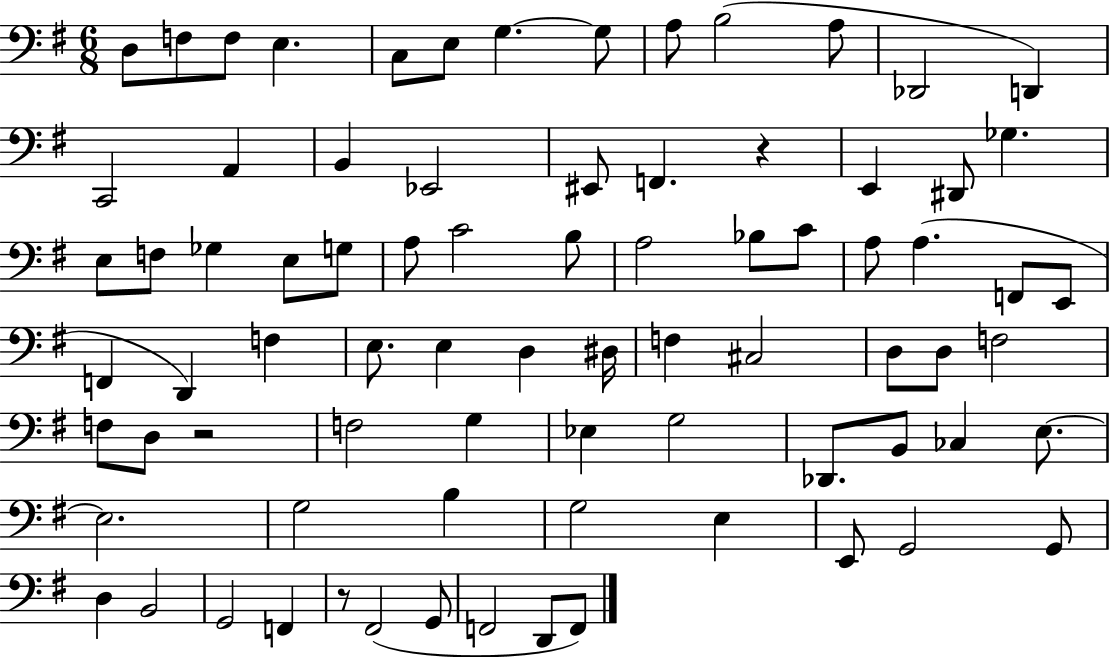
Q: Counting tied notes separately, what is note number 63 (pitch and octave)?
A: G3